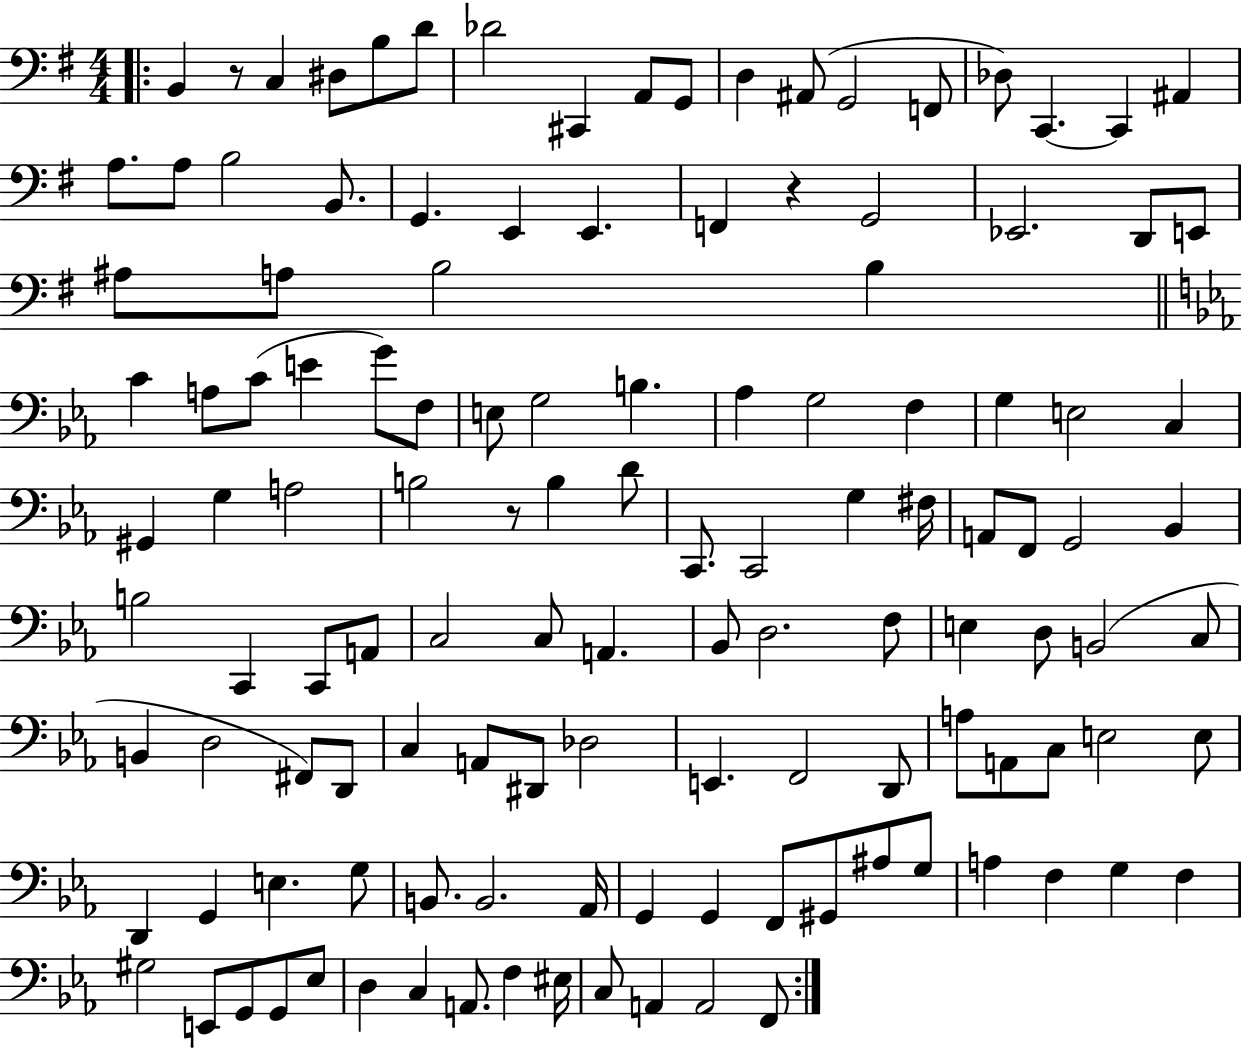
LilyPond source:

{
  \clef bass
  \numericTimeSignature
  \time 4/4
  \key g \major
  \repeat volta 2 { \bar ".|:" b,4 r8 c4 dis8 b8 d'8 | des'2 cis,4 a,8 g,8 | d4 ais,8( g,2 f,8 | des8) c,4.~ c,4 ais,4 | \break a8. a8 b2 b,8. | g,4. e,4 e,4. | f,4 r4 g,2 | ees,2. d,8 e,8 | \break ais8 a8 b2 b4 | \bar "||" \break \key ees \major c'4 a8 c'8( e'4 g'8) f8 | e8 g2 b4. | aes4 g2 f4 | g4 e2 c4 | \break gis,4 g4 a2 | b2 r8 b4 d'8 | c,8. c,2 g4 fis16 | a,8 f,8 g,2 bes,4 | \break b2 c,4 c,8 a,8 | c2 c8 a,4. | bes,8 d2. f8 | e4 d8 b,2( c8 | \break b,4 d2 fis,8) d,8 | c4 a,8 dis,8 des2 | e,4. f,2 d,8 | a8 a,8 c8 e2 e8 | \break d,4 g,4 e4. g8 | b,8. b,2. aes,16 | g,4 g,4 f,8 gis,8 ais8 g8 | a4 f4 g4 f4 | \break gis2 e,8 g,8 g,8 ees8 | d4 c4 a,8. f4 eis16 | c8 a,4 a,2 f,8 | }
}